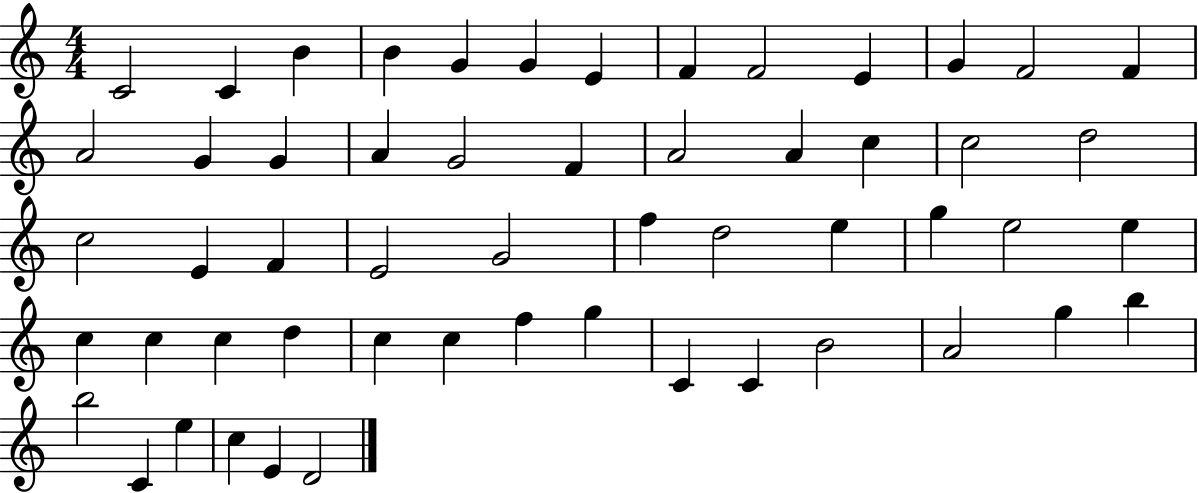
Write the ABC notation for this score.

X:1
T:
M:4/4
L:1/8
K:C
C4 C2 B2 | B2 G2 G2 E2 | F2 F4 E2 | G2 F4 F2 |
A4 G2 G2 | A2 G4 F2 | A4 A2 c2 | c4 d4 |
c4 E2 F2 | E4 G4 | f2 d4 e2 | g2 e4 e2 |
c2 c2 c2 d2 | c2 c2 f2 g2 | C2 C2 B4 | A4 g2 b2 |
b4 C2 e2 | c2 E2 D4 |]